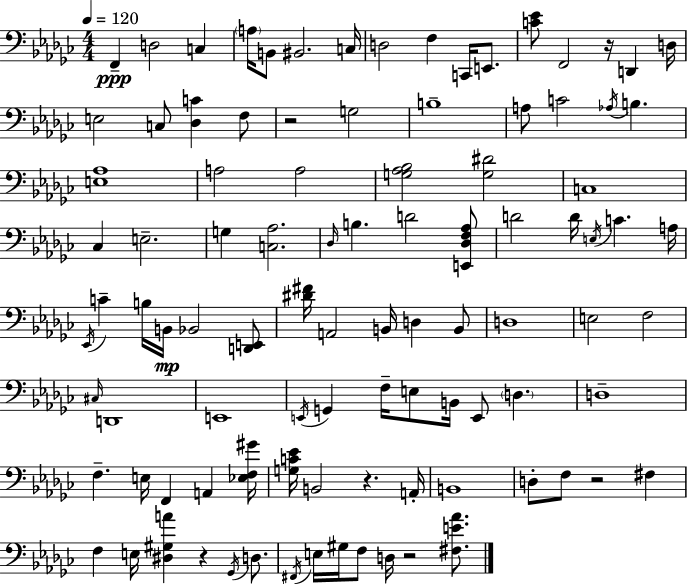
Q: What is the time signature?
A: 4/4